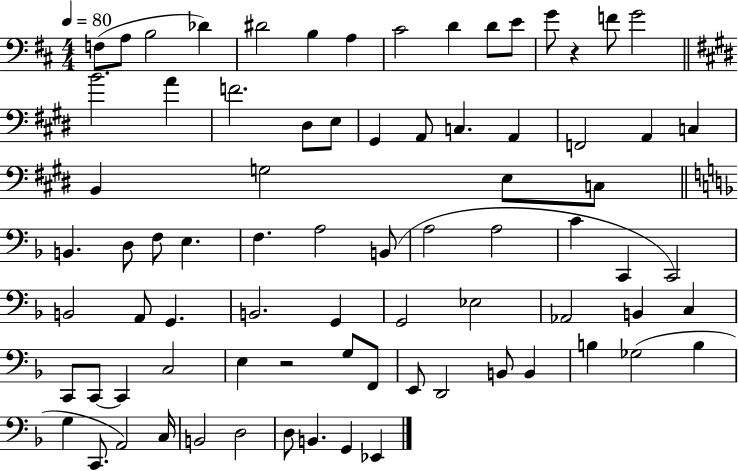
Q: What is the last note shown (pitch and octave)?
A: Eb2